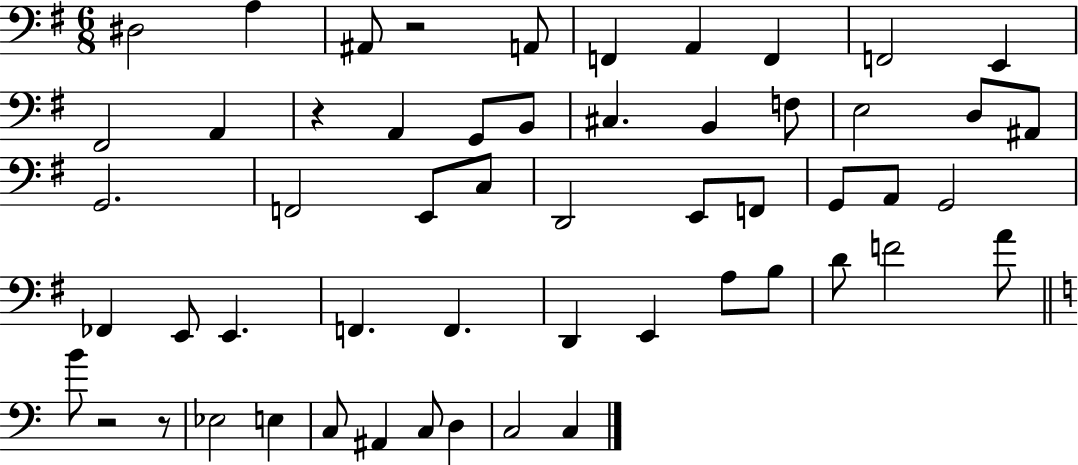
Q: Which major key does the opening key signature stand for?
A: G major